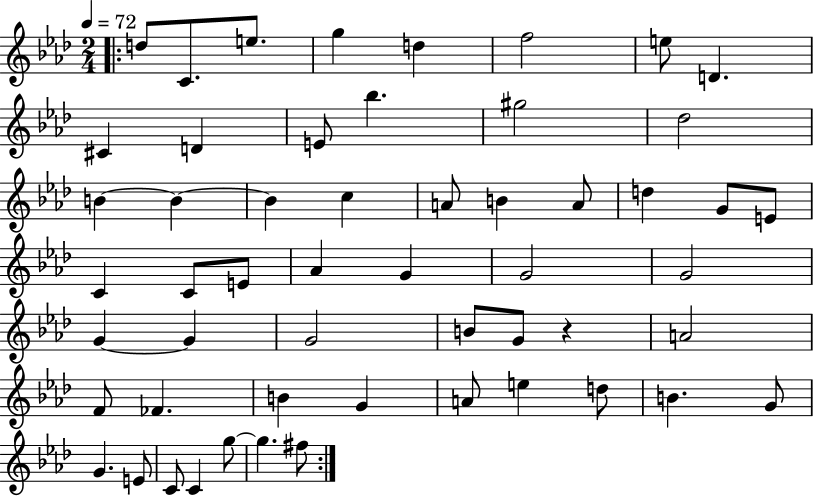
X:1
T:
M:2/4
L:1/8
Q:1/4=72
K:Ab
|: =d C3/2 =e3/2 | g2 =d2 | f4 | =e =D3 |
^C2 =D2 | =E b3 | ^g4 | d4 |
=B2- =B2- | =B2 c2 | =A =B2 =A | =d2 G =E |
C2 C =E | A2 G2 | G4 | G4 |
G2- G2 | G4 | =B G z2 | =A4 |
F _F3 | =B2 G2 | =A =e2 =d | =B3 G |
G3 =E | C C2 g- | g3 ^f :|